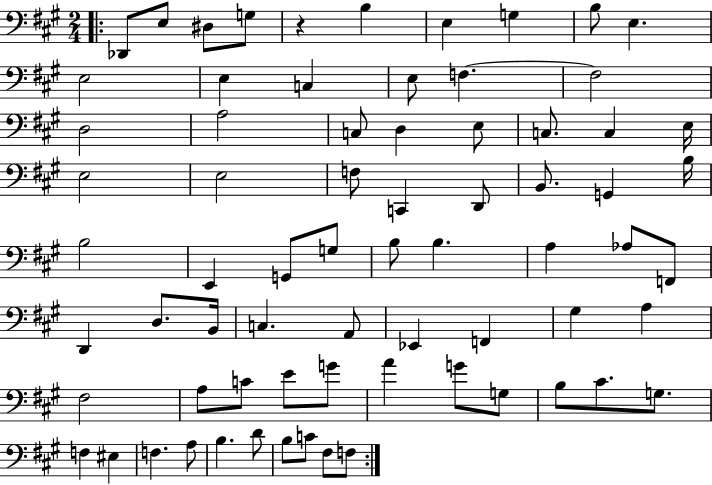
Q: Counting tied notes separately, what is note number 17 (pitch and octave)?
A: A3